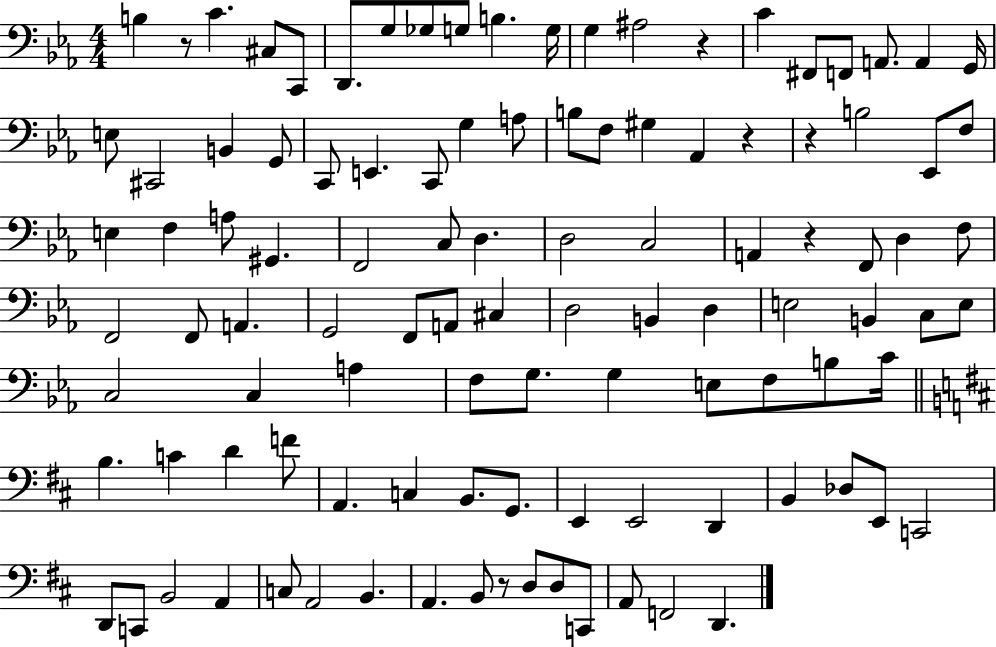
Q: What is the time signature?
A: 4/4